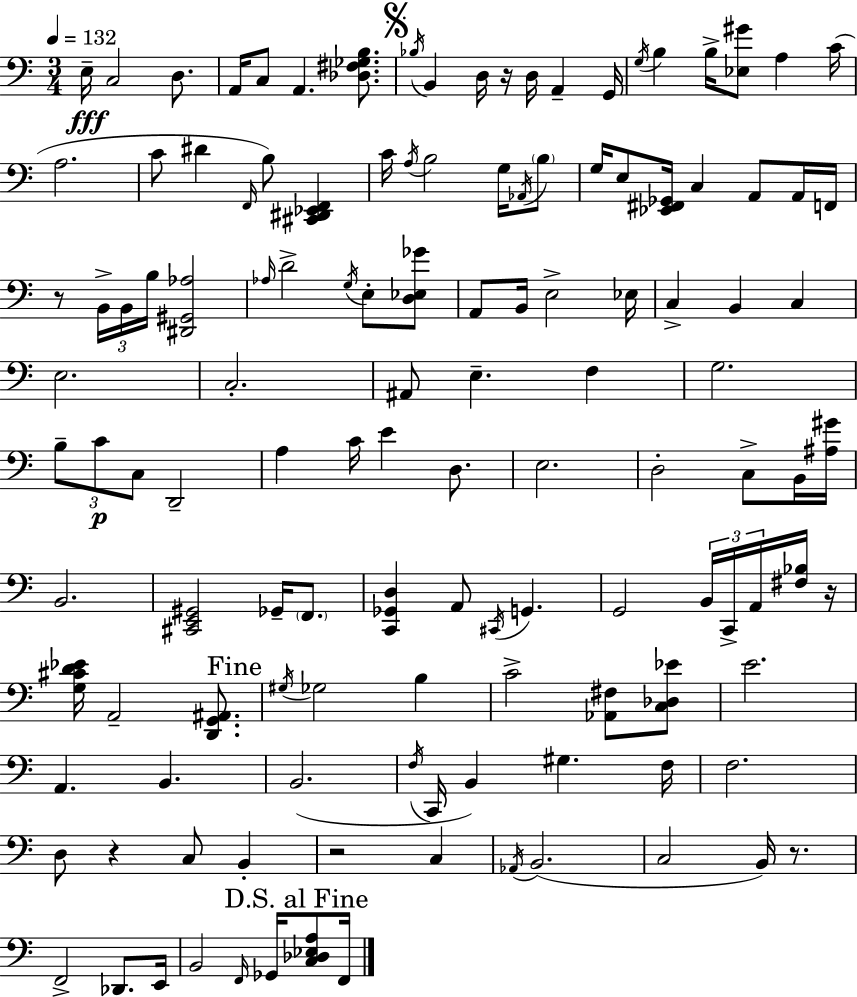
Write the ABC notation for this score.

X:1
T:
M:3/4
L:1/8
Q:1/4=132
K:Am clef=bass
!fff!!tenuto!E,/2 C,4 D,3/2 | A,,/2 C, A,,3 [_D,^F,_G,B,]3/2 !segno!| {/_B,/2} =B,,2 D,/2 z/2 D,/2 !tenuto!A,,2 G,,/2 | {/G,/2} B,2 !accent!B,/2 [_E,^G] A,2 (C/2 |
A,6 | C ^D2 {F,,/2} B,) [^C,,^D,,_E,,F,,]2 | C/2 {/A,/2} B,4 G,/2 {/_A,,/2} B, | G,/2 E, [_E,,^F,,_G,,]/2 C,2 A,, A,,/2 =F,,/2 |
z (3!accent!B,,/2 B,,/2 B,/2 [^D,,^G,,_A,]4 | {_A,/2} !accent!D4 {/G,/2} .E, [D,_E,_G] | A,, B,,/2 !accent!E,4 _E,/2 | !accent!C,2 B,,2 C,2 |
E,6 | .C,6 | ^A,, !tenuto!E,3 F,2 | G,6 |
(3!tenuto!B, !p!C C, !tenuto!D,,4 | A,2 C/2 E2 D,3/2 | E,6 | .D,4 !accent!C, B,,/2 [^A,^G]/2 |
B,,6 | [^C,,E,,^G,,]4 !tenuto!_G,,/2 F,,3/2 | [C,,_G,,D,]2 A,, {/^C,,/2} =G,,3 | G,,4 (3B,,/2 !accent!C,,/2 A,,/2 [^F,_B,]/2 z/2 |
[G,^CD_E]/2 !tenuto!A,,4 [D,,G,,^A,,]3/2 "^Fine"| {/^G,/2} _G,4 B,2 | !accent!C4 [_A,,^F,] [C,_D,_E] | E6 |
A,,3 B,,3 | (B,,6 | {/F,/2} C,,/2 B,,2) ^G,3 F,/2 | F,6 |
D, z2 C, .B,,2 | z4 C,2 | {/_A,,/2} (B,,6 | C,4 B,,/2) z3/2 |
!accent!F,,4 _D,,3/2 E,,/2 | B,,4 {F,,/2} _G,,/2 [C,_D,_E,A,] F,,/2 "^D.S. al Fine"|]